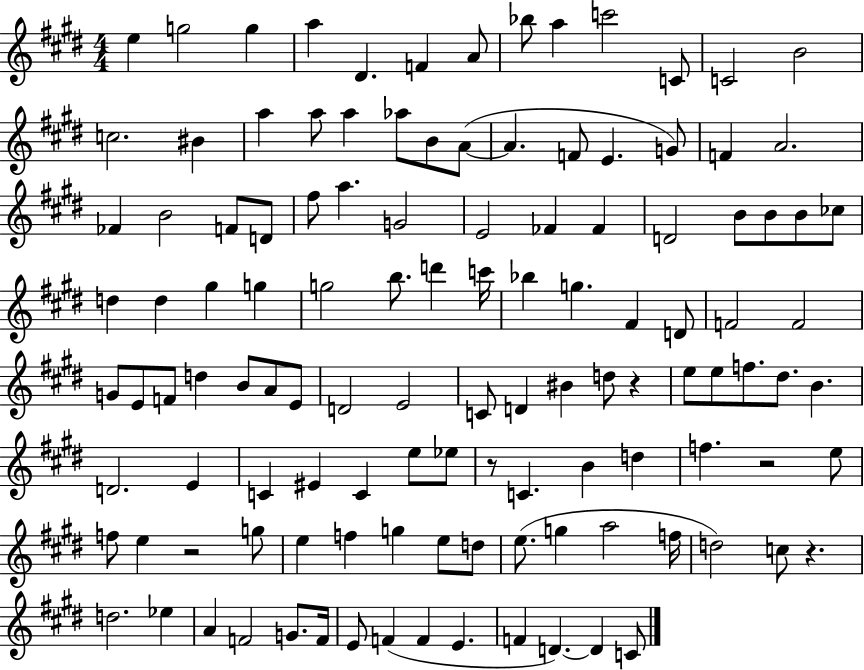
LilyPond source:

{
  \clef treble
  \numericTimeSignature
  \time 4/4
  \key e \major
  e''4 g''2 g''4 | a''4 dis'4. f'4 a'8 | bes''8 a''4 c'''2 c'8 | c'2 b'2 | \break c''2. bis'4 | a''4 a''8 a''4 aes''8 b'8 a'8~( | a'4. f'8 e'4. g'8) | f'4 a'2. | \break fes'4 b'2 f'8 d'8 | fis''8 a''4. g'2 | e'2 fes'4 fes'4 | d'2 b'8 b'8 b'8 ces''8 | \break d''4 d''4 gis''4 g''4 | g''2 b''8. d'''4 c'''16 | bes''4 g''4. fis'4 d'8 | f'2 f'2 | \break g'8 e'8 f'8 d''4 b'8 a'8 e'8 | d'2 e'2 | c'8 d'4 bis'4 d''8 r4 | e''8 e''8 f''8. dis''8. b'4. | \break d'2. e'4 | c'4 eis'4 c'4 e''8 ees''8 | r8 c'4. b'4 d''4 | f''4. r2 e''8 | \break f''8 e''4 r2 g''8 | e''4 f''4 g''4 e''8 d''8 | e''8.( g''4 a''2 f''16 | d''2) c''8 r4. | \break d''2. ees''4 | a'4 f'2 g'8. f'16 | e'8 f'4( f'4 e'4. | f'4 d'4.~) d'4 c'8 | \break \bar "|."
}